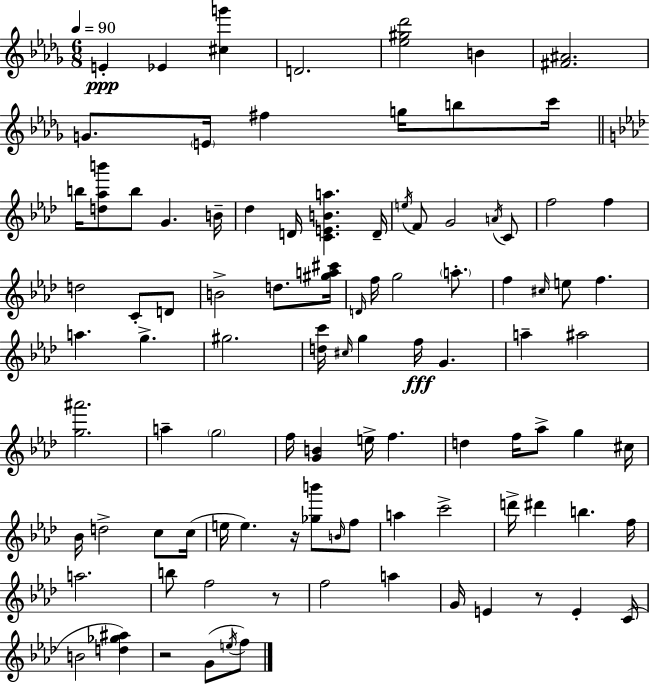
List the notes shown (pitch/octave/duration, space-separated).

E4/q Eb4/q [C#5,G6]/q D4/h. [Eb5,G#5,Db6]/h B4/q [F#4,A#4]/h. G4/e. E4/s F#5/q G5/s B5/e C6/s B5/s [D5,Ab5,B6]/e B5/e G4/q. B4/s Db5/q D4/s [C4,E4,B4,A5]/q. D4/s {E5/s} F4/e G4/h {A4/s} C4/e F5/h F5/q D5/h C4/e D4/e B4/h D5/e. [G#5,A5,C#6]/s {D4/s} F5/s G5/h A5/e. F5/q {C#5/s} E5/e F5/q. A5/q. G5/q. G#5/h. [D5,C6]/s {C#5/s} G5/q F5/s G4/q. A5/q A#5/h [G5,A#6]/h. A5/q G5/h F5/s [G4,B4]/q E5/s F5/q. D5/q F5/s Ab5/e G5/q C#5/s Bb4/s D5/h C5/e C5/s E5/s E5/q. R/s [Gb5,B6]/e {B4/s} F5/e A5/q C6/h D6/s D#6/q B5/q. F5/s A5/h. B5/e F5/h R/e F5/h A5/q G4/s E4/q R/e E4/q C4/s B4/h [D5,Gb5,A#5]/q R/h G4/e {E5/s} F5/e